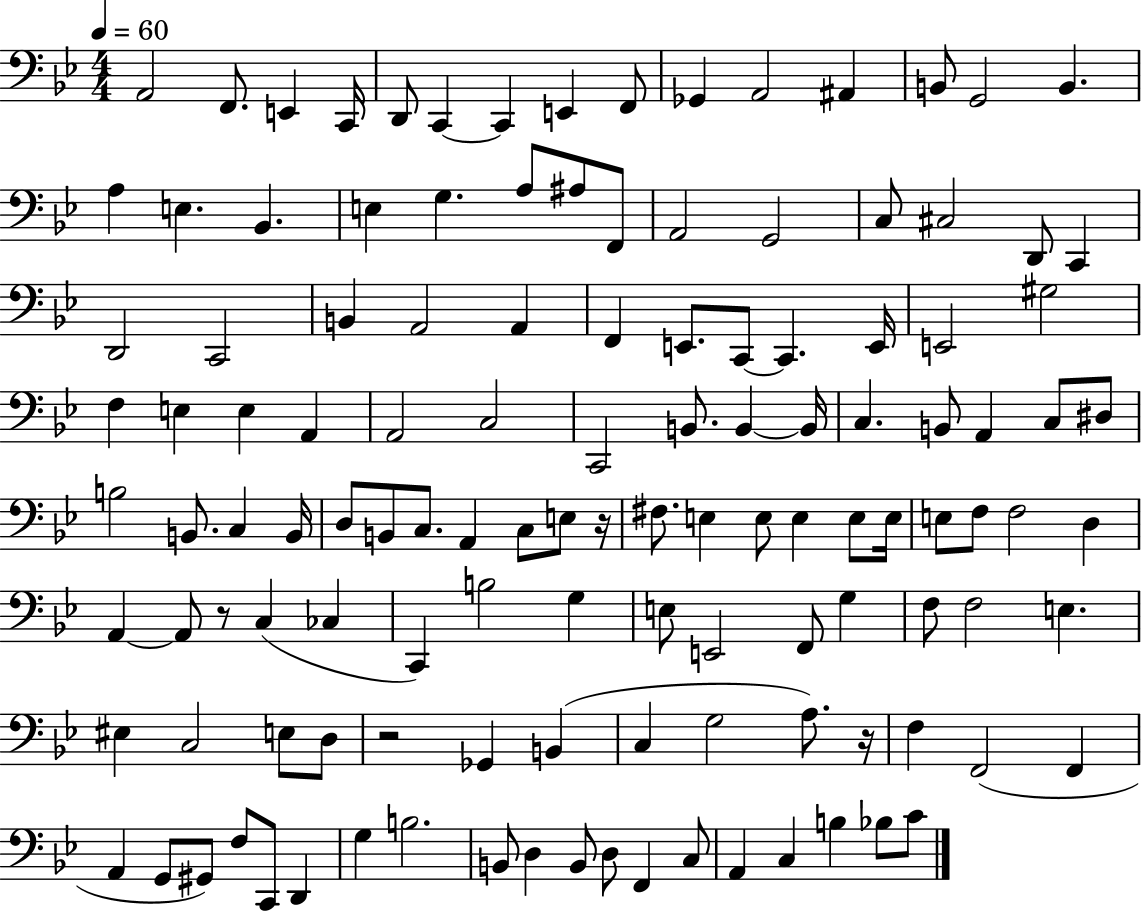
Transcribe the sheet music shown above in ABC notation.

X:1
T:
M:4/4
L:1/8
Q:1/4=60
K:Bb clef=bass
A,,4 F,,3/2 =E,,2 C,,/2 | D,, C,,2- C,,2 =E,,2 F,, | _G,,2 A,,4 ^A,,2 | =B,, G,,4 =B,,3 |
A,2 =E,3 B,,3 | =E,2 G,3 A, ^A, F,, | A,,4 G,,4 | C, ^C,4 D,, =C,,2 |
D,,4 C,,4 | =B,,2 A,,4 A,,2 | F,,2 =E,,3/2 C,,- C,,3 =E,,/2 | =E,,4 ^G,4 |
F,2 =E,2 =E,2 A,,2 | A,,4 C,4 | C,,4 =B,,3/2 =B,,2- =B,,/2 | C,3 =B,, A,,2 C, ^D, |
=B,4 =B,,3/2 C,2 =B,,/2 | D, =B,, C,3/2 A,,2 C, =E, z/2 | ^F,3/2 =E,2 =E, =E,2 =E, =E,/2 | =E, F, F,4 D,2 |
A,,2- A,, z (C,2 _C,2 | C,,2) =B,4 G,2 | =E, =E,,4 F,, G,2 | F, F,4 =E,3 |
^E,2 C,4 =E, D, | z4 _G,,2 (=B,,2 | C,2 G,4 A,3/2) z/2 | F,2 (F,,4 F,,2 |
A,,2 G,, ^G,,) F, C,, D,,2 | G,2 =B,6 | =B,, D,2 =B,, D, F,,2 C, | A,,2 C,2 =B,2 _B, C |]